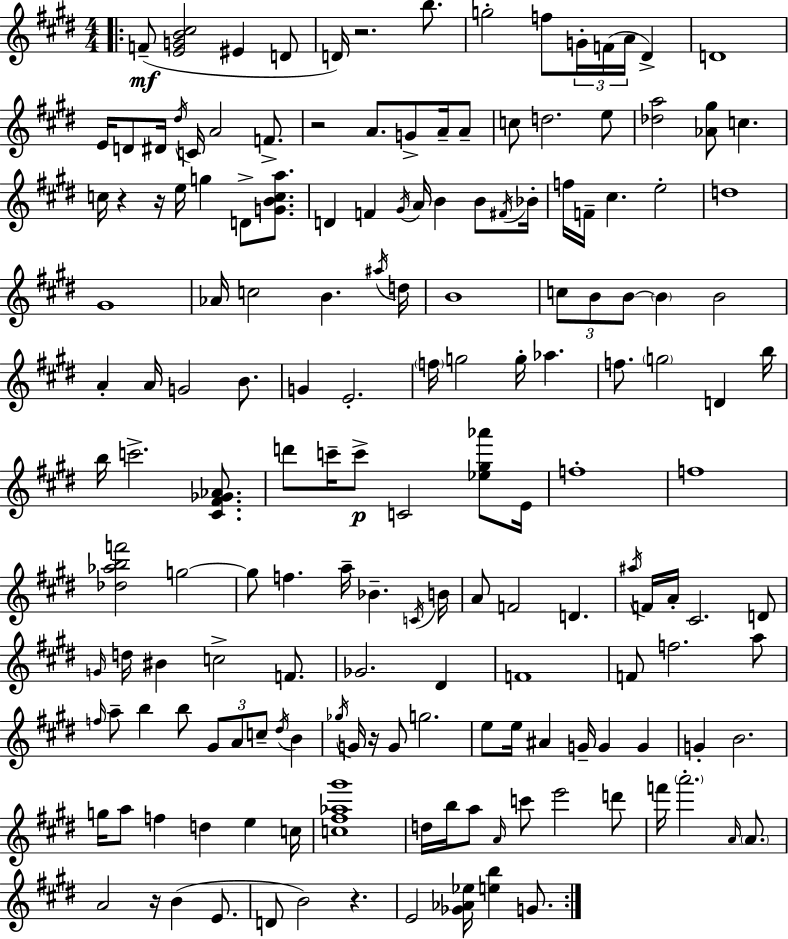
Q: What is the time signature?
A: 4/4